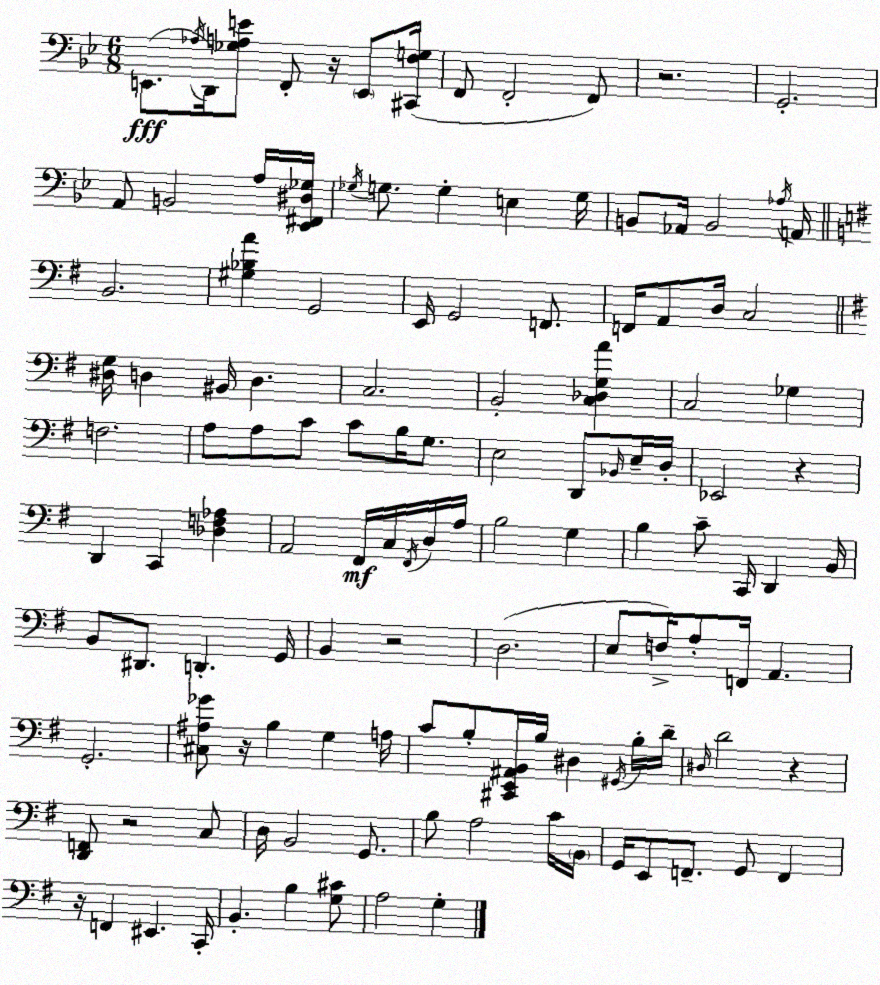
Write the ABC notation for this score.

X:1
T:
M:6/8
L:1/8
K:Bb clef=bass
(!fff!=E,,3/2 {/_A,/2} D,,/2) [_G,=A,=E] .F,, z/2 =E,, ([^C,,F,=G,]/2 | F,, .F,,4 F,,) | z6 | .G,,6 |
A,, =B,,4 A,/2 [E,,^F,,^D,_G,]/2 | {/_G,/2} =G,3/2 .=G,2 =E,2 =G,/2 | =B,, _A,,/2 =B,,4 {/_A,/2} =A,,/2 ||
K:Em clef=bass
B,,6 | [^G,_B,A]2 =G,,4 | E,,/2 G,,4 =F,,3/2 | =F,,/2 A,, D,/2 C,4 ||
K:Em clef=bass
[^D,G,]/2 =D,2 ^B,,/2 =D,3 | C,6 | .B,,4 [C,_D,G,A]2 | C,4 _G,2 |
=F,6 | A, A, C C B,/2 G,3/2 | E,4 D,, {_B,,/2} !tenuto!E,/2 .D,/2 | _E,,4 z2 |
D,,2 C,,2 [_D,=F,_A,]2 | A,,4 !mf!F,,/2 C,/2 {/F,,/2} D,/2 A,/2 | B,4 G,2 | B,2 !tenuto!C C,,/2 D,,2 B,,/2 |
B,, ^D,,3/2 .=D,,3 G,,/2 | B,,2 z4 | (D,6 | E, !accent!=F,/2) .A, =F,,/2 A,,3 |
.G,,6 | [^C,^A,_G] z/2 B,2 =G,2 =A,/2 | C .B, [^C,,E,,^A,,B,,]/2 B,/2 ^D,2 {/^G,,/2} .B,/2 !tenuto!=D/2 | {^D,/2} =D4 z2 |
[D,,=F,,] z4 C, | D,/2 B,,4 G,,3/2 | B, A,4 C/2 B,,/2 | G,,/2 E,, !tenuto!=F,,3/2 G,, =F,,2 |
z/2 =F,,2 ^E,,3 .C,,/2 | .B,,3 B,2 [G,^C] | A,4 .G,2 |]